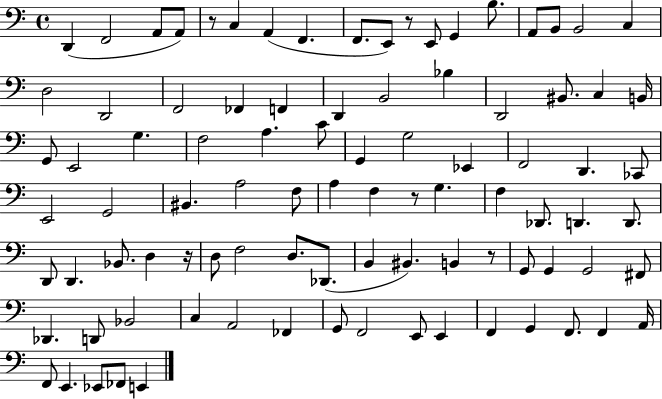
X:1
T:
M:C
L:1/8
K:C clef=bass
(D,,2 F,,4 A,, A,,) | z C,2 (A,,2 F,,3 | F,,3/2 E,,) z E,, G,,2 B,3/2 | A,, B,, B,,4 C,2 |
D,4 D,,4 | F,,4 _F,,2 =F,,2 | D,,2 B,,4 _B,2 | D,,4 ^B,,3/2 C,2 =B,,/2 |
G,, E,,4 G,3 | F,4 A,3 C | G,,2 G,4 _E,,2 | F,,4 D,,3 _C,, |
E,,4 G,,4 | ^B,,3 A,4 F, | A,2 F,2 z G,3 | F,2 _D,,3/2 =D,,3 =D,,3/2 |
D,, D,,3 _B,,3/2 D,2 z/2 | D, F,4 D,3/2 (_D,,3/2 | B,,2 ^B,,3) =B,,2 z | G,, G,,2 G,,4 ^F,, |
_D,,3 =D,, _B,,4 | C,2 A,,4 _F,,2 | G,, F,,4 E,, E,,2 | F,,2 G,,2 F,,3/2 F,,2 A,,/2 |
F,, E,,3 _E,, _F,, =E,,2 |]